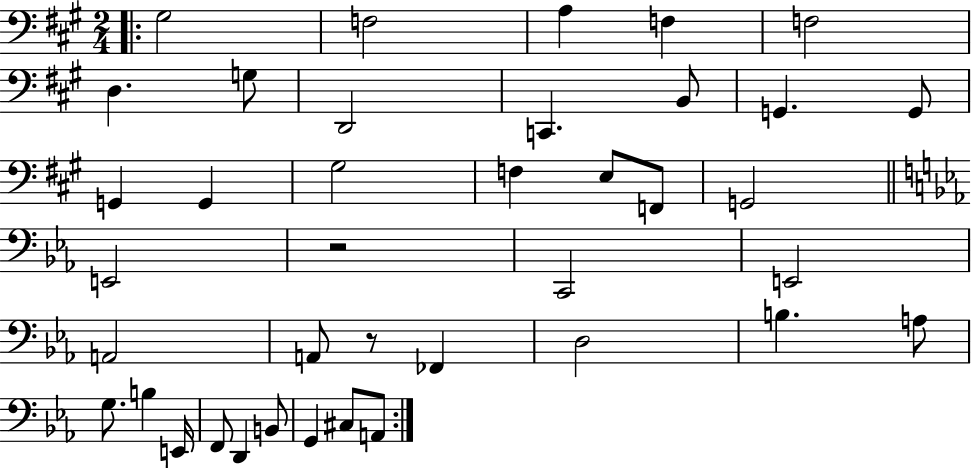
X:1
T:
M:2/4
L:1/8
K:A clef=bass
|: G,4 | =F,4 | A,2 =F,2 | =F,4 |
D,3 =G, | D,,4 | =C,,3 B,, | =G,,3 =G,, |
=G,,2 =G,,2 | G,4 | =F,2 E, =F,, | =G,,4 ||
K:Eb clef=bass
=E,,4 | z4 | C,,4 | =E,,4 |
=A,,4 | =A,, z _F,,2 | D,4 | =B,3 =A, |
G,3/2 =B,2 =E,,/2 | F,, D,,2 =B,, | G,,2 ^C, =A,, :|